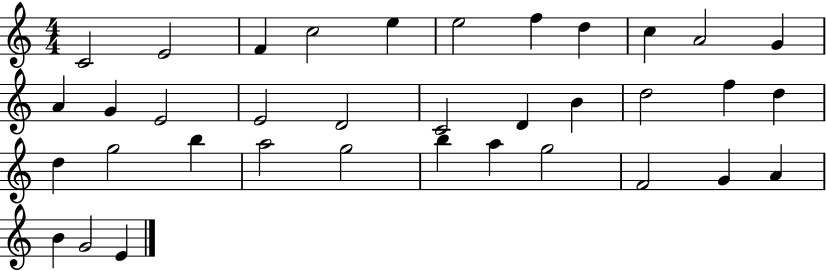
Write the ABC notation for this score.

X:1
T:
M:4/4
L:1/8
K:C
C4 E4 | F2 c4 e2 | e4 f2 d2 | c2 A4 G2 |
A2 G2 E4 | E4 D4 | C4 D2 B2 | d4 f2 d2 |
d2 g4 b2 | a4 g4 | b2 a2 g4 | F4 G2 A2 |
B2 G4 E2 |]